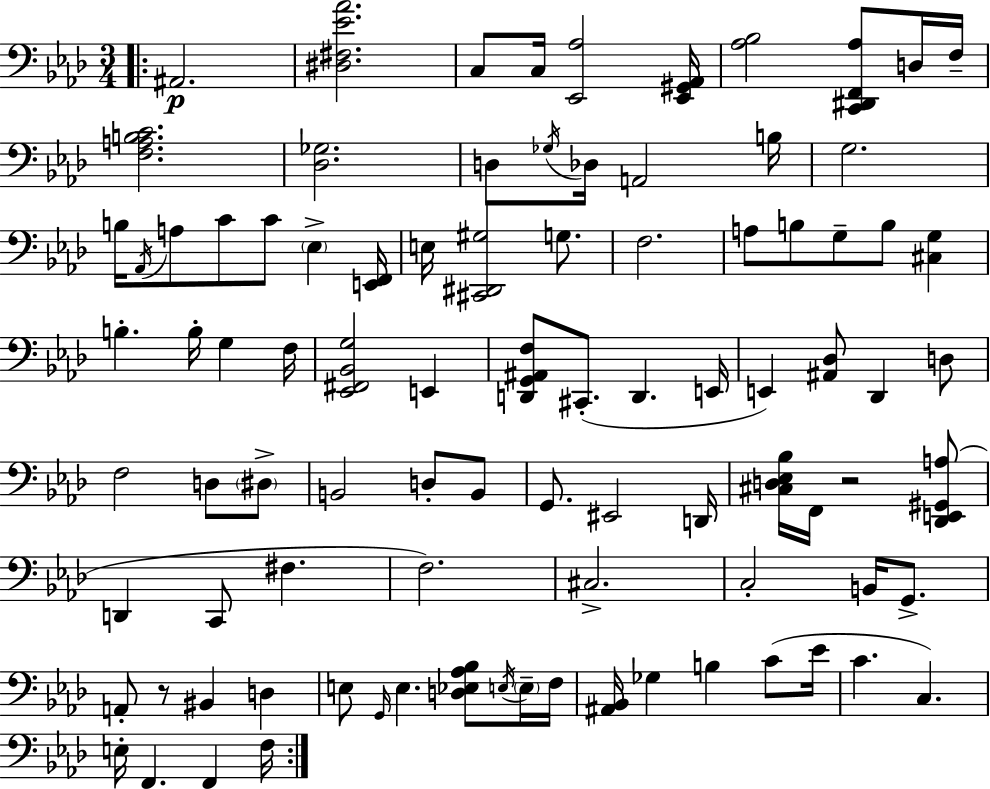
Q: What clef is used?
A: bass